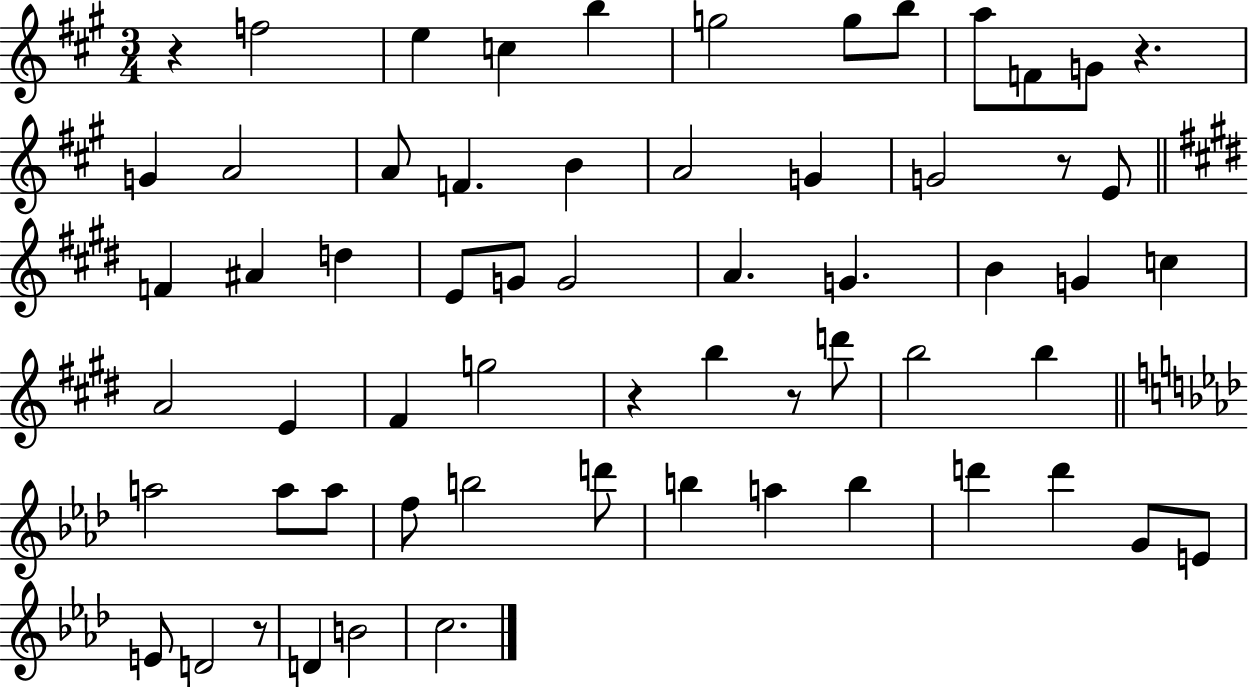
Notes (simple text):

R/q F5/h E5/q C5/q B5/q G5/h G5/e B5/e A5/e F4/e G4/e R/q. G4/q A4/h A4/e F4/q. B4/q A4/h G4/q G4/h R/e E4/e F4/q A#4/q D5/q E4/e G4/e G4/h A4/q. G4/q. B4/q G4/q C5/q A4/h E4/q F#4/q G5/h R/q B5/q R/e D6/e B5/h B5/q A5/h A5/e A5/e F5/e B5/h D6/e B5/q A5/q B5/q D6/q D6/q G4/e E4/e E4/e D4/h R/e D4/q B4/h C5/h.